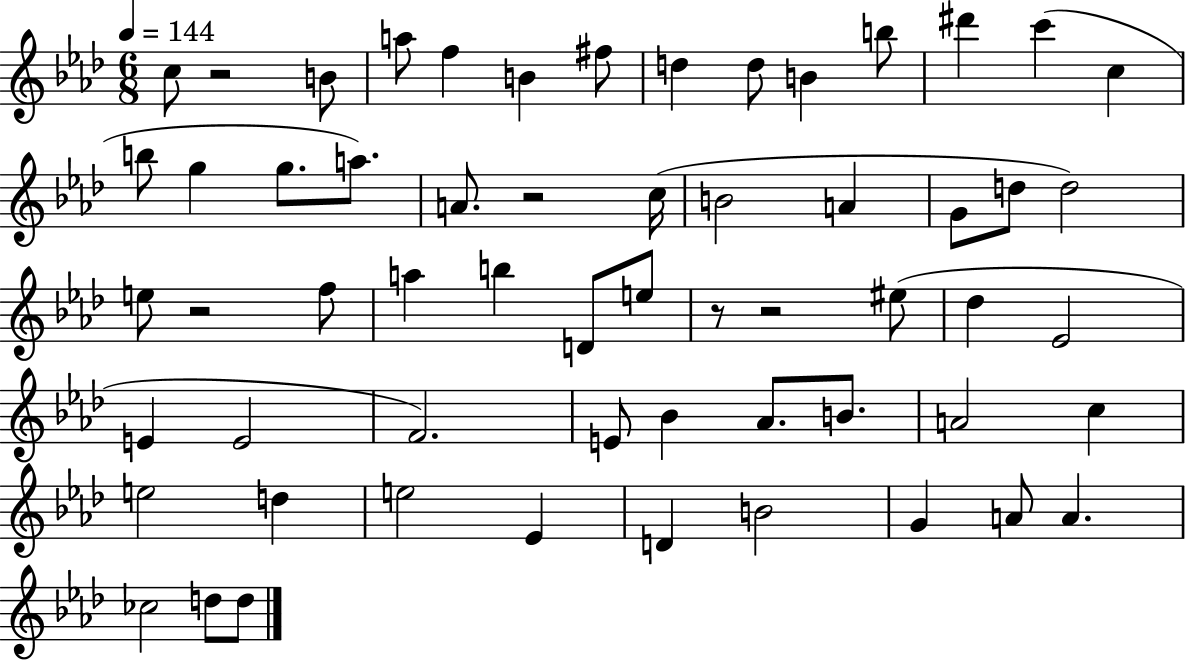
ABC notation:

X:1
T:
M:6/8
L:1/8
Q:1/4=144
K:Ab
c z4 =B | =a f2 =B2 ^f | =d2 =d =B2 =b | ^d'2 (c'2 c2 |
=b g2 g3/2 =a3/2) | =A3/2 z4 (c/2 | =B4 =A2 | G =d =d4) |
=e z4 f | =a2 =b2 =D =e | z z4 (^e | d2 E4 |
=E2 =E4 | F6) | =E B2 A3/2 =B3/2 | =A4 c2 |
=e4 =d2 | =e4 _E2 | =D2 =B4 | G2 =A =A3 |
_c4 =d =d |]